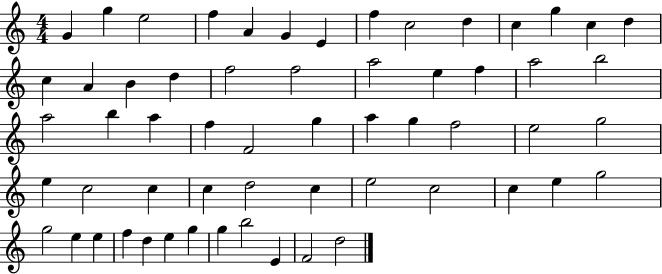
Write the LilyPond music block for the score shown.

{
  \clef treble
  \numericTimeSignature
  \time 4/4
  \key c \major
  g'4 g''4 e''2 | f''4 a'4 g'4 e'4 | f''4 c''2 d''4 | c''4 g''4 c''4 d''4 | \break c''4 a'4 b'4 d''4 | f''2 f''2 | a''2 e''4 f''4 | a''2 b''2 | \break a''2 b''4 a''4 | f''4 f'2 g''4 | a''4 g''4 f''2 | e''2 g''2 | \break e''4 c''2 c''4 | c''4 d''2 c''4 | e''2 c''2 | c''4 e''4 g''2 | \break g''2 e''4 e''4 | f''4 d''4 e''4 g''4 | g''4 b''2 e'4 | f'2 d''2 | \break \bar "|."
}